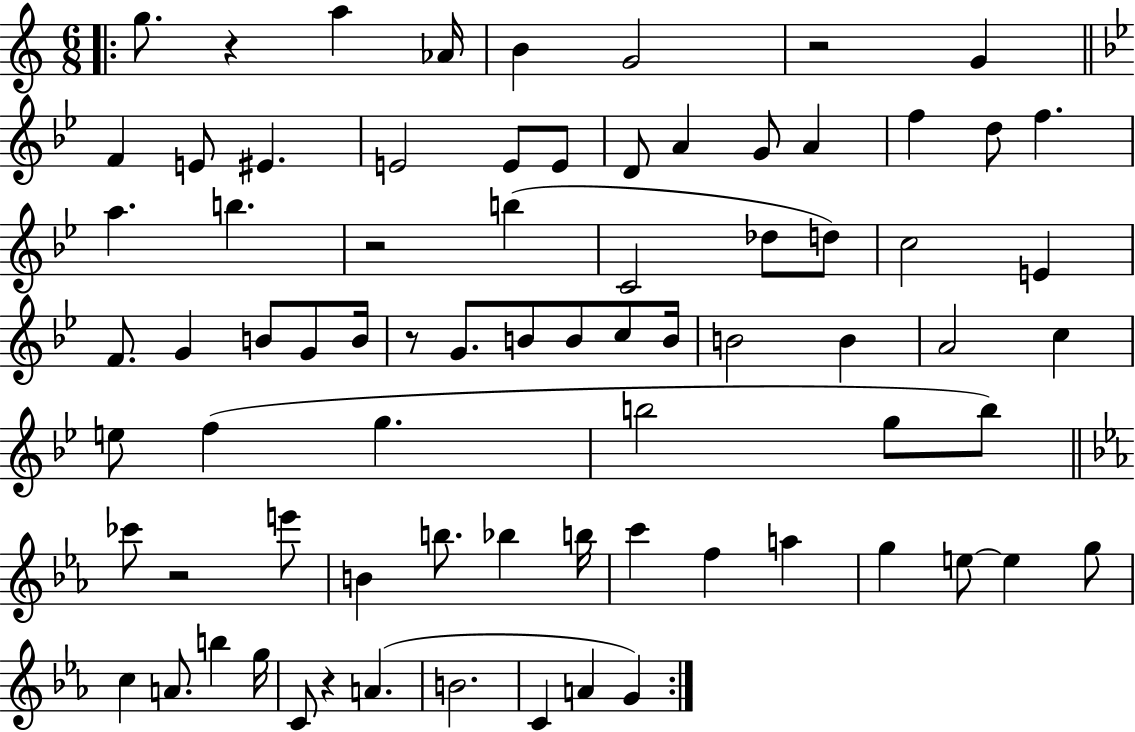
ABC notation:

X:1
T:
M:6/8
L:1/8
K:C
|: g3/2 z2 a2 _A/2 | B2 G4 | z4 G2 ||
K:Gm
F2 =E ^E3 | =E4 =E =E | D A2 G A2 | f2 d f3 |
a3 =b3 | z4 (=b2 | C4 _d =d) | c4 =E2 |
F3/2 G2 =B G =B/2 | z G3/2 =B =B c =B/2 | =B4 =B2 | A4 c2 |
=e (f2 g3 | =b4 g =b) ||
K:Cm
_c' z4 =e' | =B2 =b3/2 _b2 =b/2 | c'2 f2 =a2 | g2 =e- =e2 g |
c2 =A3/2 =b2 g/2 | C z2 (=A3 | =B6 | C2 =A2 G2) :|